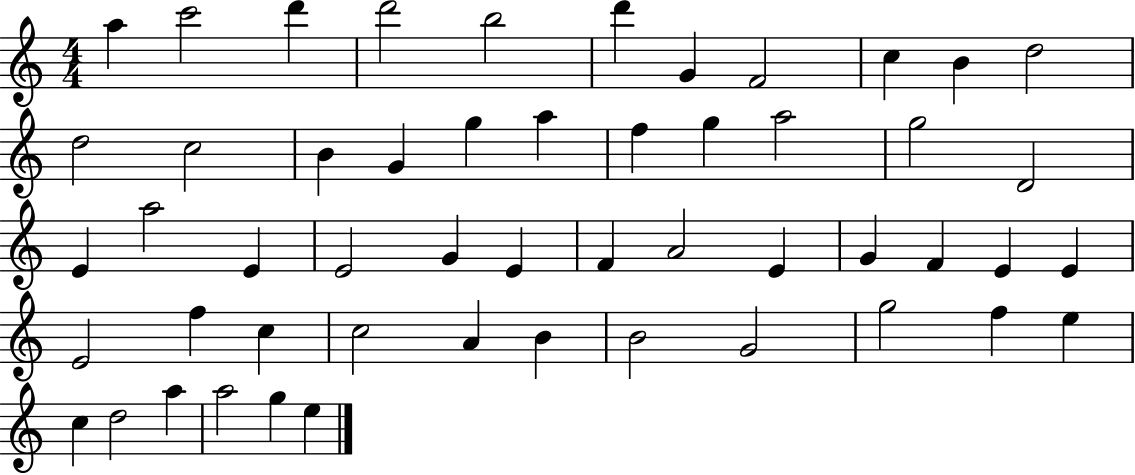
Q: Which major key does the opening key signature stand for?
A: C major